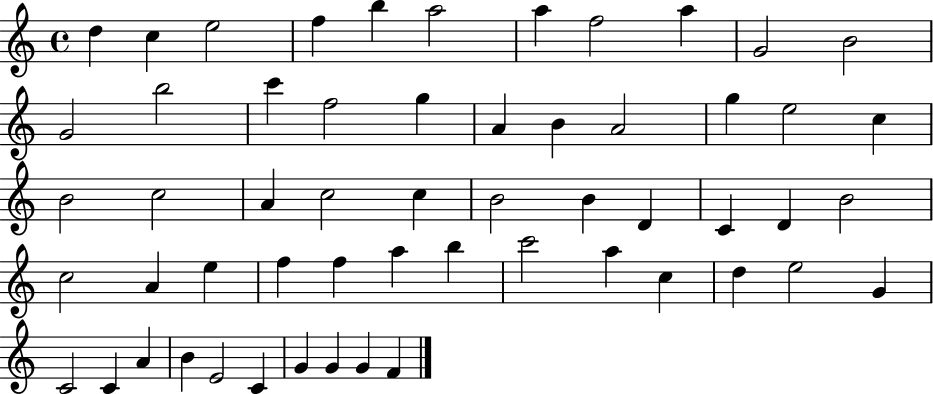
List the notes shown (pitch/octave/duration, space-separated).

D5/q C5/q E5/h F5/q B5/q A5/h A5/q F5/h A5/q G4/h B4/h G4/h B5/h C6/q F5/h G5/q A4/q B4/q A4/h G5/q E5/h C5/q B4/h C5/h A4/q C5/h C5/q B4/h B4/q D4/q C4/q D4/q B4/h C5/h A4/q E5/q F5/q F5/q A5/q B5/q C6/h A5/q C5/q D5/q E5/h G4/q C4/h C4/q A4/q B4/q E4/h C4/q G4/q G4/q G4/q F4/q